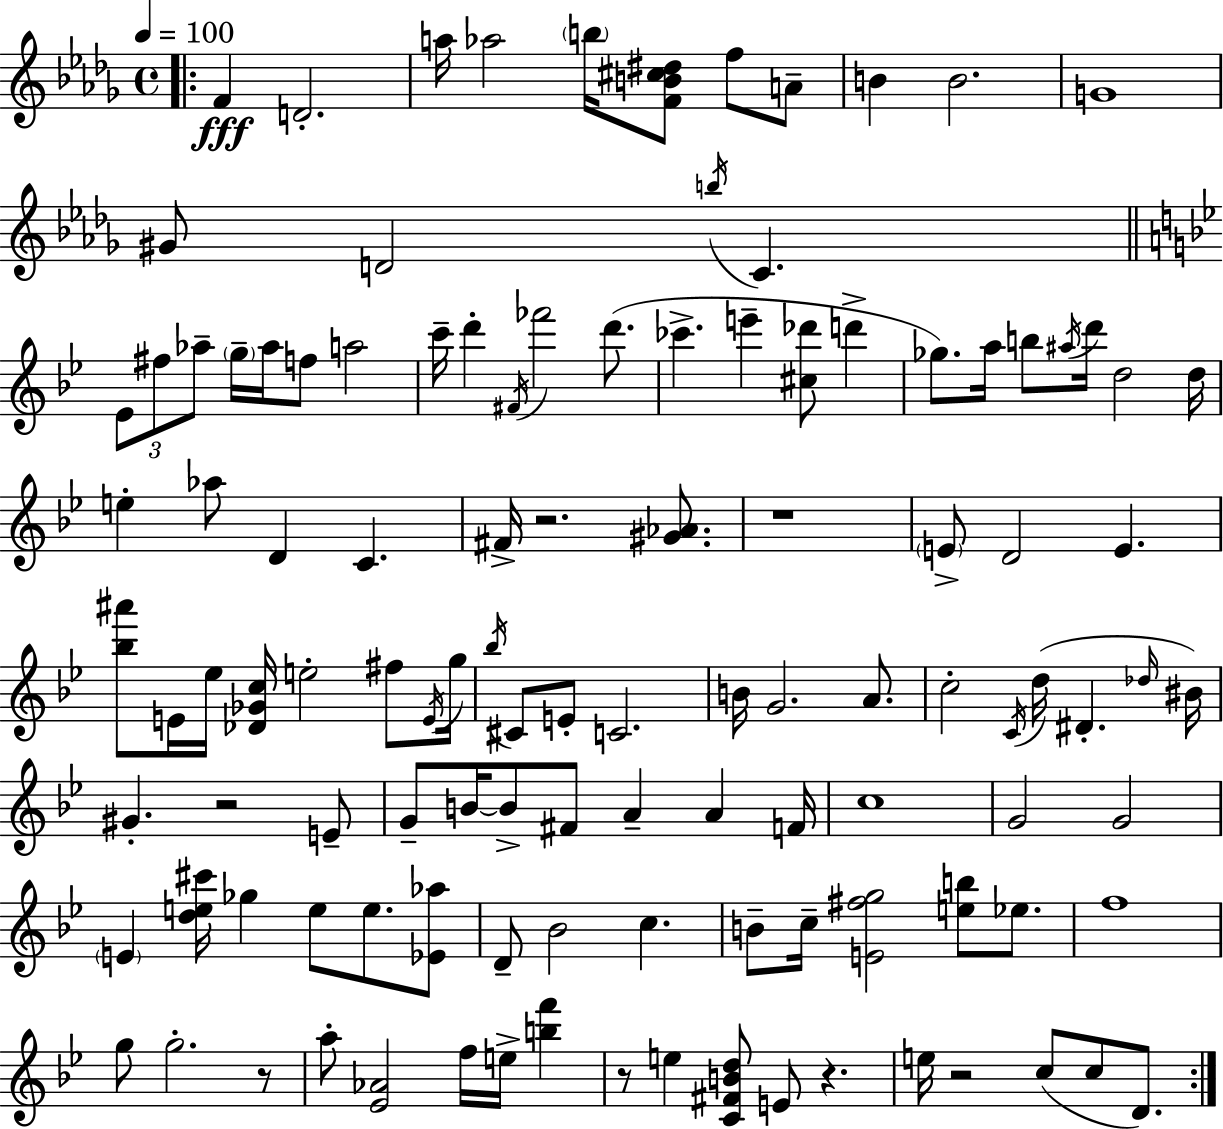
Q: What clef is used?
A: treble